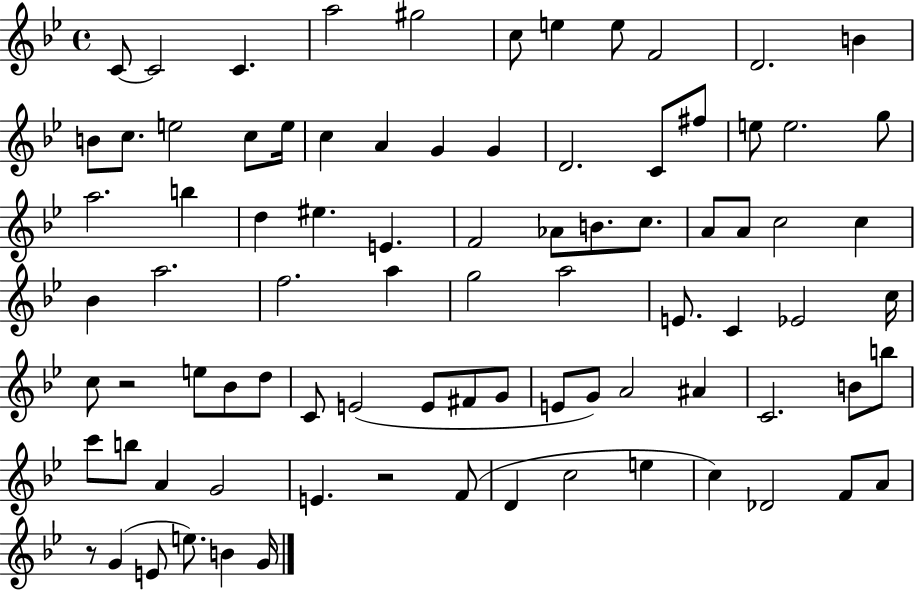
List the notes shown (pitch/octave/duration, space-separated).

C4/e C4/h C4/q. A5/h G#5/h C5/e E5/q E5/e F4/h D4/h. B4/q B4/e C5/e. E5/h C5/e E5/s C5/q A4/q G4/q G4/q D4/h. C4/e F#5/e E5/e E5/h. G5/e A5/h. B5/q D5/q E#5/q. E4/q. F4/h Ab4/e B4/e. C5/e. A4/e A4/e C5/h C5/q Bb4/q A5/h. F5/h. A5/q G5/h A5/h E4/e. C4/q Eb4/h C5/s C5/e R/h E5/e Bb4/e D5/e C4/e E4/h E4/e F#4/e G4/e E4/e G4/e A4/h A#4/q C4/h. B4/e B5/e C6/e B5/e A4/q G4/h E4/q. R/h F4/e D4/q C5/h E5/q C5/q Db4/h F4/e A4/e R/e G4/q E4/e E5/e. B4/q G4/s